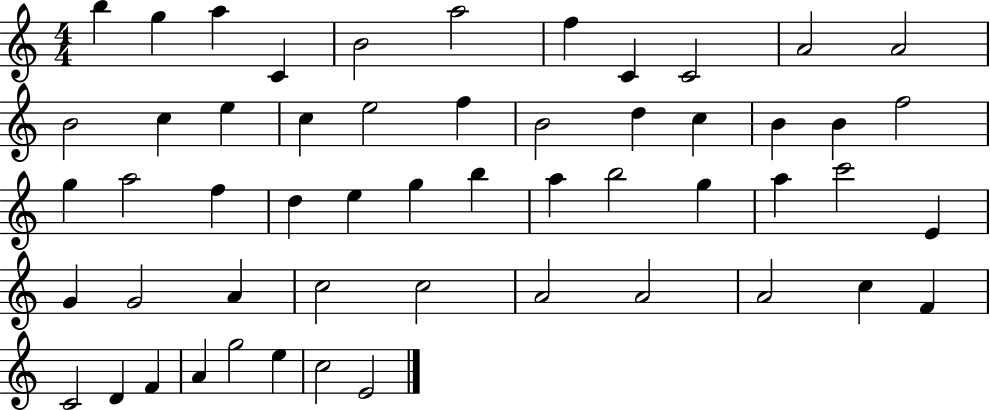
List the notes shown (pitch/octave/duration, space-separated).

B5/q G5/q A5/q C4/q B4/h A5/h F5/q C4/q C4/h A4/h A4/h B4/h C5/q E5/q C5/q E5/h F5/q B4/h D5/q C5/q B4/q B4/q F5/h G5/q A5/h F5/q D5/q E5/q G5/q B5/q A5/q B5/h G5/q A5/q C6/h E4/q G4/q G4/h A4/q C5/h C5/h A4/h A4/h A4/h C5/q F4/q C4/h D4/q F4/q A4/q G5/h E5/q C5/h E4/h